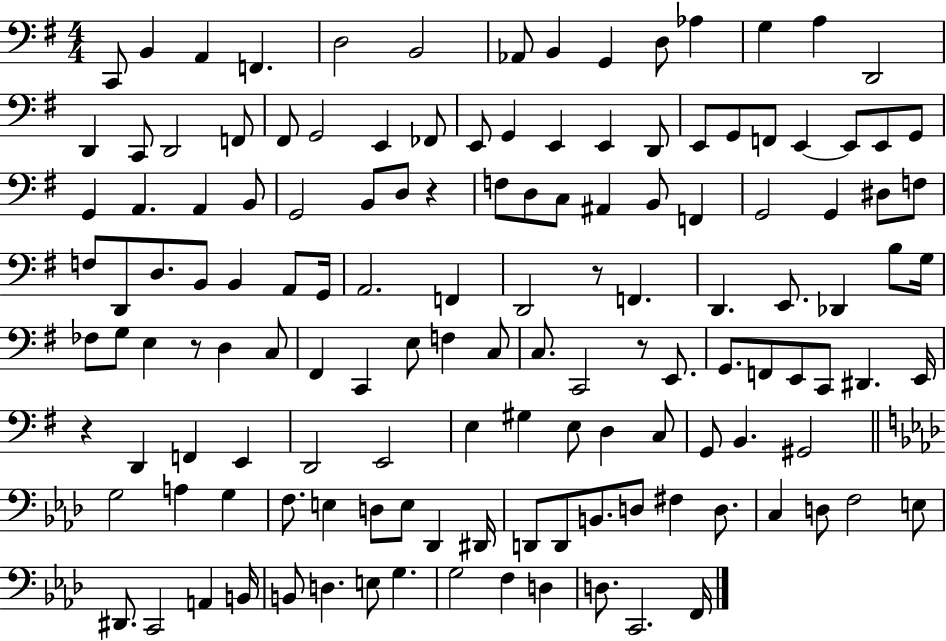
X:1
T:
M:4/4
L:1/8
K:G clef=bass
C,, B,,2 A,,2 =F,,3 | D,4 B,,4 | _A,, B,,2 G,,2 D, _A,2 | G,2 A,2 D,,4 |
D,,2 C,, D,,4 =F,, | F,, G,,4 E,,2 _F,, | E,, G,,2 E,,2 E,,2 D,, | E,, G,, =F,, E,,2- E,, E,, G,, |
G,,2 A,,3 A,,2 B,, | G,,4 B,, D, z2 | =F, D, C, ^A,,2 B,, =F,,2 | G,,4 G,,2 ^D, =F, |
=F, D,, D,3/2 B,, B,,2 A,, G,,/2 | A,,6 =F,,2 | D,,4 z =F,,3 | D,,3 E,,3/2 _D,,2 B, G,/2 |
_F, G, E,2 z D,2 C, | F,,2 C,,2 E, =F,2 C, | C,3/2 C,,4 z E,,3/2 | G,,3/2 =F,, E,, C,, ^D,,3 E,,/2 |
z2 D,,2 =F,,2 E,,2 | D,,4 E,,4 | E,2 ^G,2 E, D,2 C, | G,, B,,3 ^G,,4 ||
K:Ab clef=bass
G,4 =A,2 G,2 | F,3/2 =E,2 =D, =E, _D,,2 ^D,,/2 | =D,, =D,, =B,,3/2 =D, ^F,2 =D,3/2 | C,2 =D, F,4 =E, |
^D,,3/2 C,,4 =A,,2 =B,,/2 | =B,, =D,3 =E, G,3 | G,4 F,2 =D,2 | =D,3/2 C,,6 F,,/2 |]